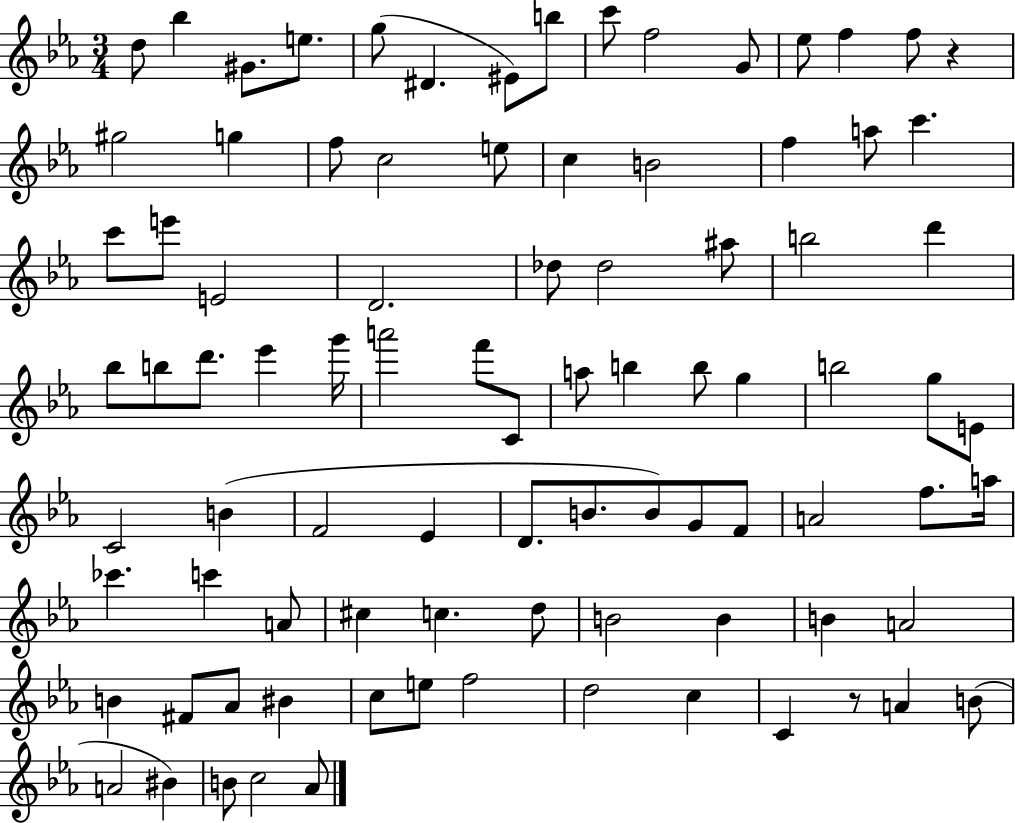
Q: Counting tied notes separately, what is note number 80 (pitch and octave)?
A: C4